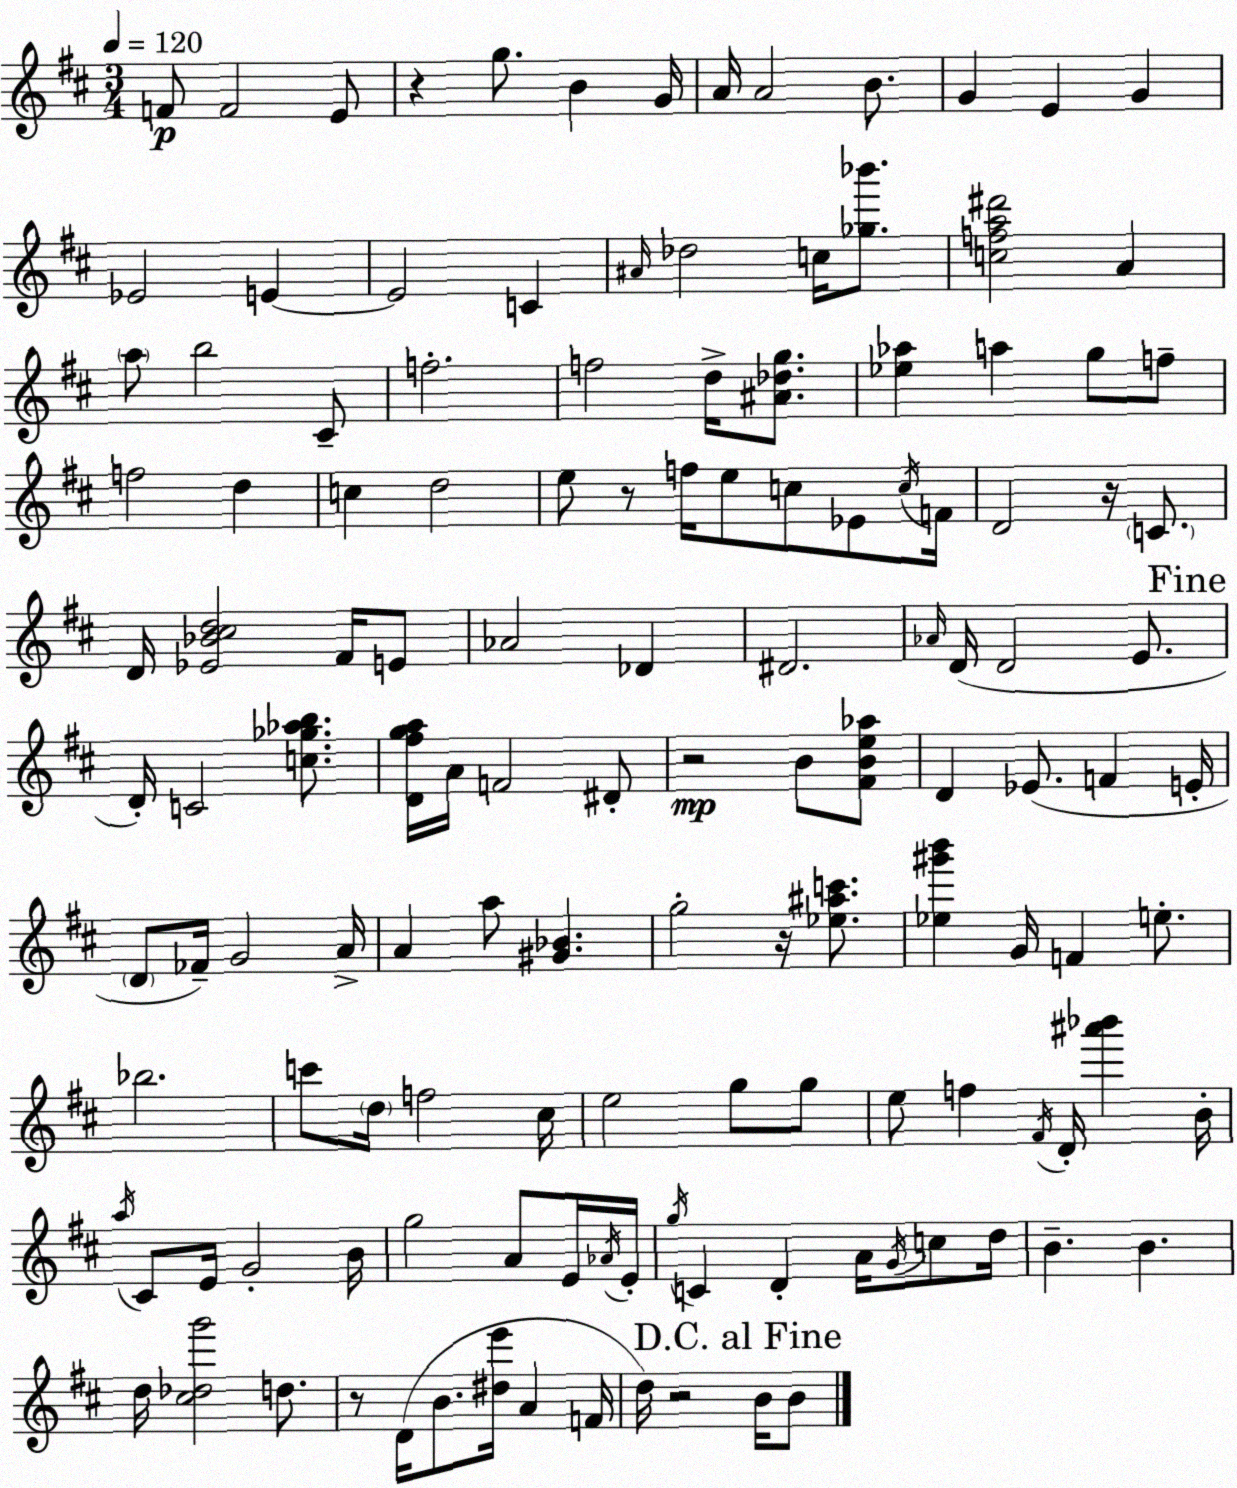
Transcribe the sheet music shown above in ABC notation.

X:1
T:
M:3/4
L:1/8
Q:1/4=120
K:D
!p!=F =F4 E | z2 g3/2 B2 G/2 | A/2 A4 B3/2 | G2 E2 G2 |
_E4 =E2- | E4 =C2 | {^A/2} _d4 =c/2 [_g_b']3/2 | [=c=fa^d']4 A2 |
a b4 !tenuto!C | .=f6 | =f4 !accent!d/2 [^A_dg]3/2 | [_e_a]2 =a2 g !tenuto!=f |
=f4 d2 | =c2 d4 | e z =f/2 e =c _E {/=c/2} =F/2 | D4 z/2 =C3/2 |
D/2 [_E_Bcd]4 F/2 =E | _A4 _D2 | ^D6 | {_A/2} (D/2 D4 E3/2 "^Fine"|
.D/2) =C4 [=c_g_ab]3/2 | [Dfga]/2 A/2 =F4 .^D | !mp!z4 B [FBe_a] | D2 (_E3/2 =F2 .=E/2 |
D !tenuto!_F/2) G4 !accent!A/2 | A2 a [^G_B]3 | .g4 z/2 [_e^a=c']3/2 | [_e^g'b']2 =G/2 =F2 .=e3/2 |
_b6 | =c' d/2 =f4 ^c/2 | e4 g g | e =f2 {/^F/2} .D/2 [^a'_b']2 .=B/2 |
{/a/2} C E/2 .G4 B/2 | g4 A E/2 {/_A/2} .E/2 | {/g/2} =C2 .D2 A/2 {/G/2} =c d/2 | !tenuto!B3 B3 |
d/2 [c_dg']4 =d3/2 | z (D/2 B3/2 [^de']/2 A2 =F/2 | d/2) z4 B/2 B "^D.C. al Fine"|]